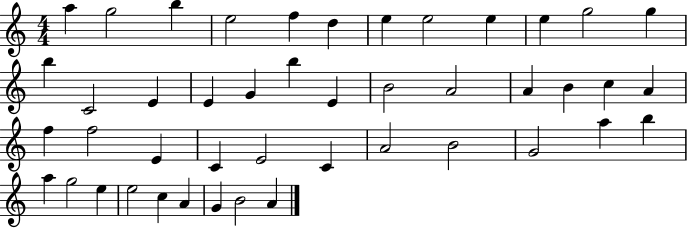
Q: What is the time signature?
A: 4/4